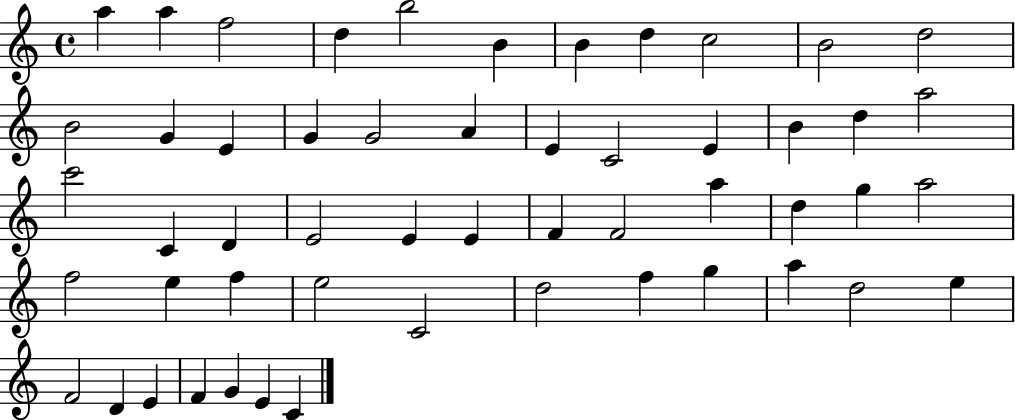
{
  \clef treble
  \time 4/4
  \defaultTimeSignature
  \key c \major
  a''4 a''4 f''2 | d''4 b''2 b'4 | b'4 d''4 c''2 | b'2 d''2 | \break b'2 g'4 e'4 | g'4 g'2 a'4 | e'4 c'2 e'4 | b'4 d''4 a''2 | \break c'''2 c'4 d'4 | e'2 e'4 e'4 | f'4 f'2 a''4 | d''4 g''4 a''2 | \break f''2 e''4 f''4 | e''2 c'2 | d''2 f''4 g''4 | a''4 d''2 e''4 | \break f'2 d'4 e'4 | f'4 g'4 e'4 c'4 | \bar "|."
}